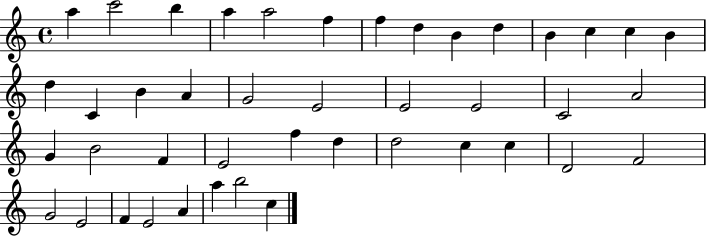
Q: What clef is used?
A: treble